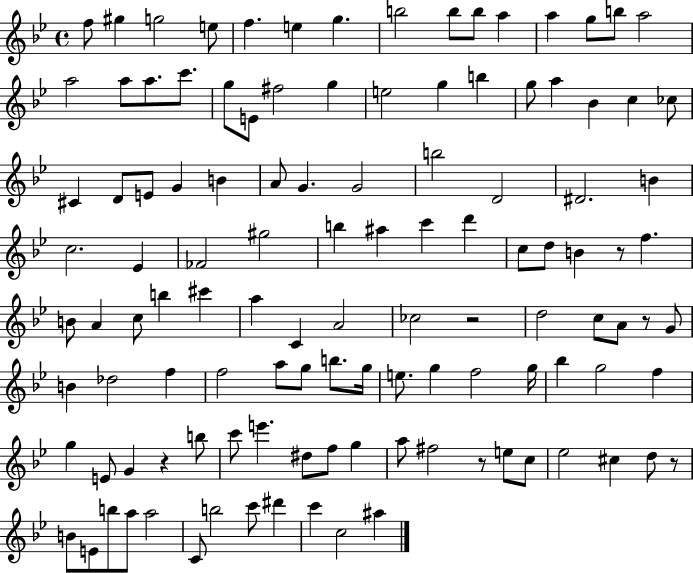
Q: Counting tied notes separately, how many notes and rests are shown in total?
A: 117